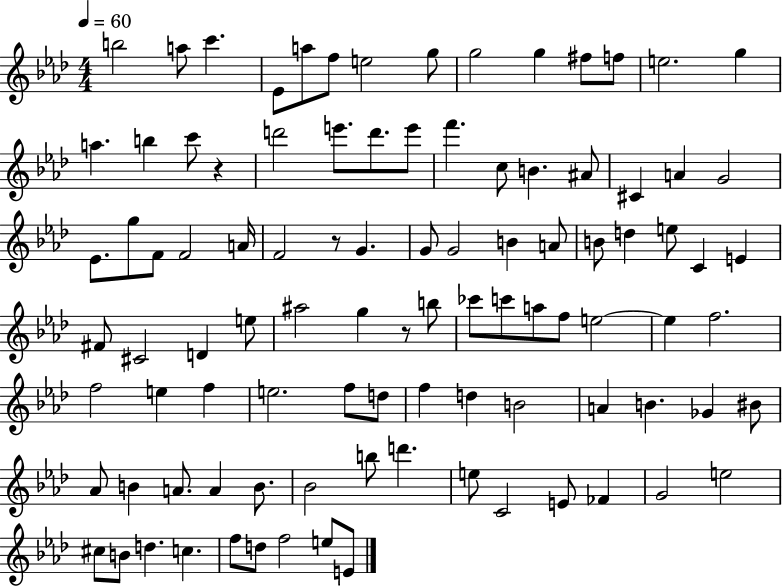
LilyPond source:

{
  \clef treble
  \numericTimeSignature
  \time 4/4
  \key aes \major
  \tempo 4 = 60
  b''2 a''8 c'''4. | ees'8 a''8 f''8 e''2 g''8 | g''2 g''4 fis''8 f''8 | e''2. g''4 | \break a''4. b''4 c'''8 r4 | d'''2 e'''8. d'''8. e'''8 | f'''4. c''8 b'4. ais'8 | cis'4 a'4 g'2 | \break ees'8. g''8 f'8 f'2 a'16 | f'2 r8 g'4. | g'8 g'2 b'4 a'8 | b'8 d''4 e''8 c'4 e'4 | \break fis'8 cis'2 d'4 e''8 | ais''2 g''4 r8 b''8 | ces'''8 c'''8 a''8 f''8 e''2~ | e''4 f''2. | \break f''2 e''4 f''4 | e''2. f''8 d''8 | f''4 d''4 b'2 | a'4 b'4. ges'4 bis'8 | \break aes'8 b'4 a'8. a'4 b'8. | bes'2 b''8 d'''4. | e''8 c'2 e'8 fes'4 | g'2 e''2 | \break cis''8 b'8 d''4. c''4. | f''8 d''8 f''2 e''8 e'8 | \bar "|."
}